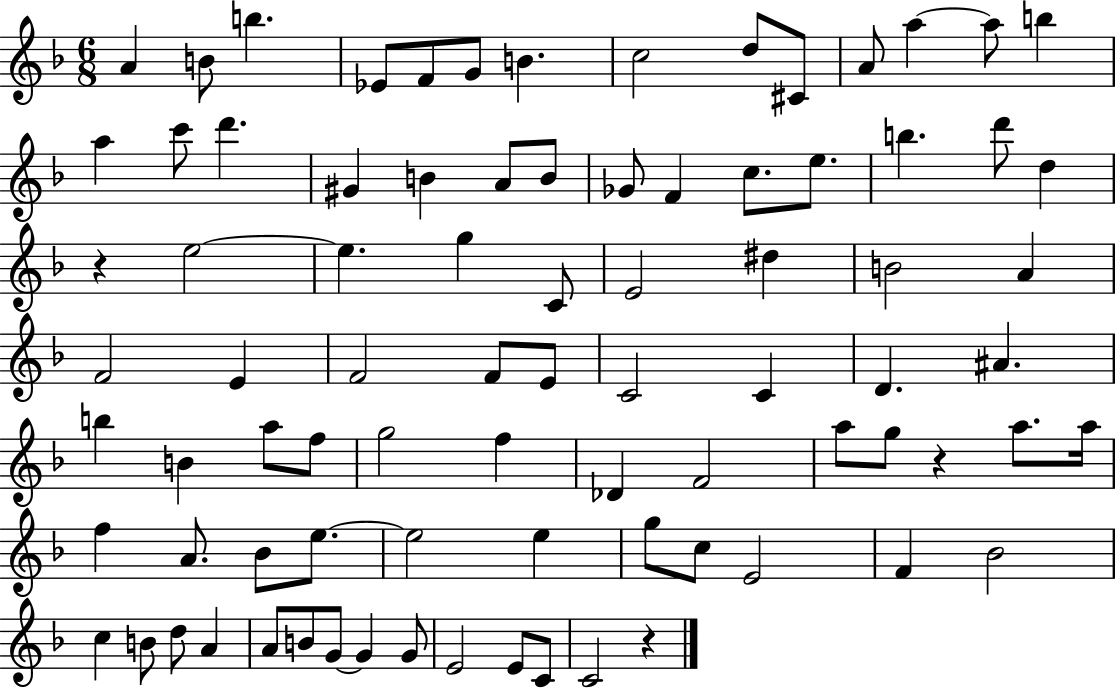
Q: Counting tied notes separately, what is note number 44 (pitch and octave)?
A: D4